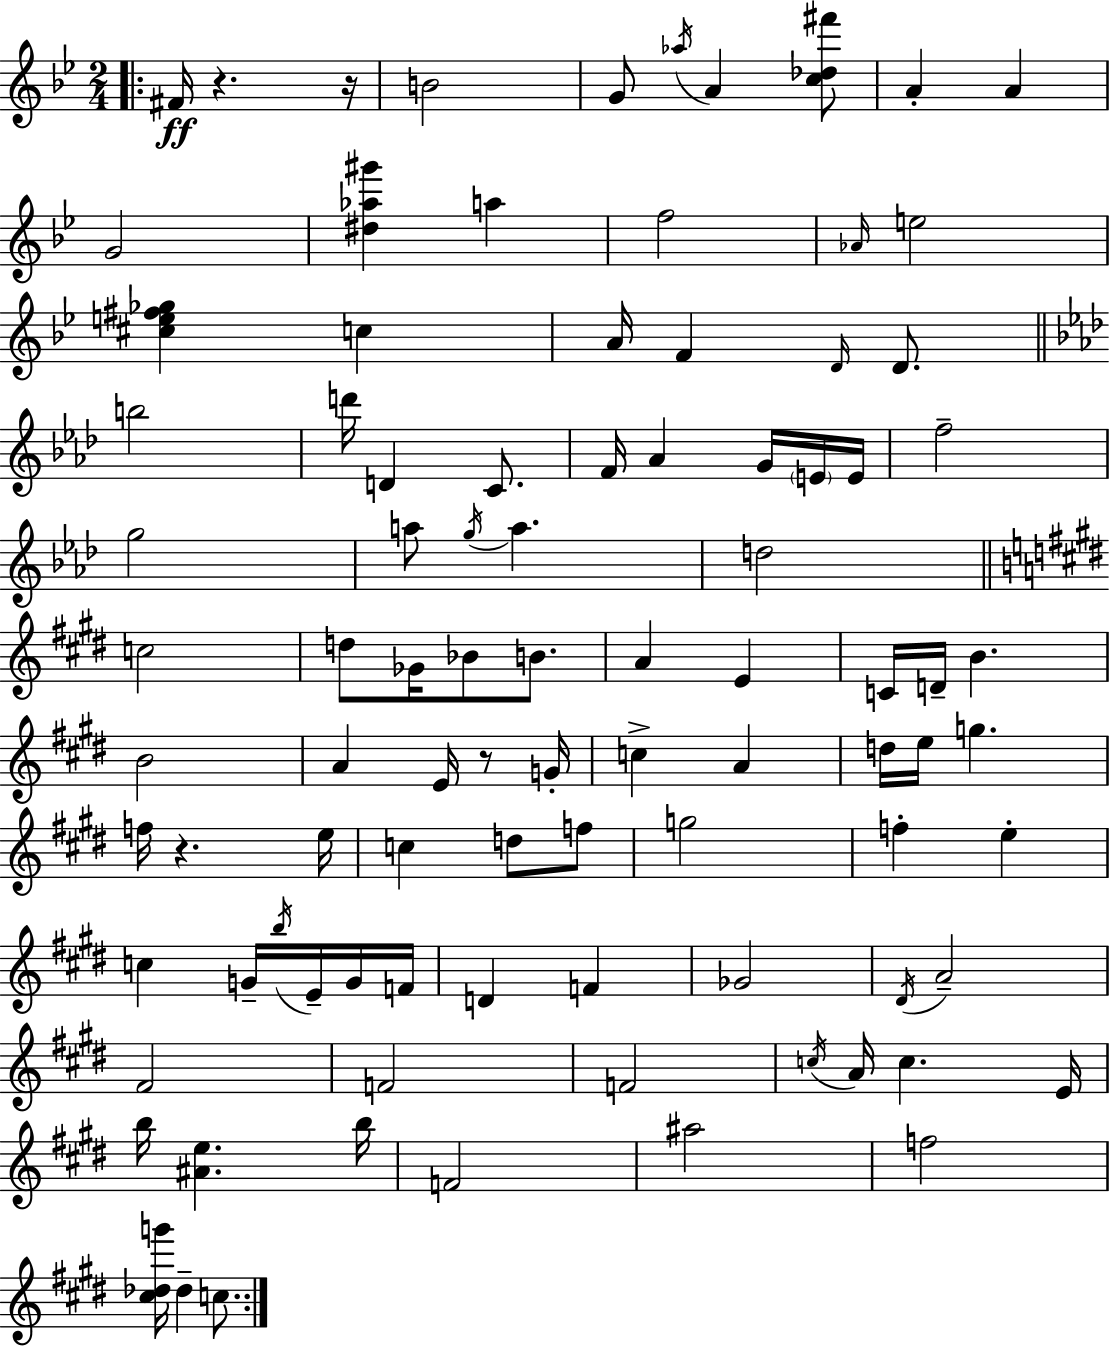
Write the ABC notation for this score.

X:1
T:
M:2/4
L:1/8
K:Gm
|: !ff!^F/2 z3 z/2 | =B4 | G {/_a/2} =A2 [c_d^f'] | .A2 A2 |
G4 | [^d_a^g']2 =a2 | f4 | {_A/2} =e4 |
[^c=e^f_g]2 =c2 | A/2 F2 {D/2} D3/2 ||
K:Fm
=b4 | =d'/2 =D2 C3/2 | F/2 A2 G/2 =E/2 =E/2 | !tenuto!f4 |
g4 | =a {/g/2} =a3 | =d4 ||
K:E
=c4 | =d _G/2 _B =B3/2 | A2 E2 | =C/2 !tenuto!=D/2 B3 |
B4 | A2 E/2 z .=G/2 | !accent!=c2 A2 | =d/2 e/2 =g3 |
=f/2 z3 e/2 | =c2 =d =f | =g4 | .=f2 .e2 |
=c2 !tenuto!=G/2 {/b/2} !tenuto!E/2 =G/2 =F/2 | =D2 =F2 | _G4 | {/D/2} !tenuto!A4 |
F4 | =F4 | =F4 | {/=c/2} A/2 =c3 E/2 |
b/2 [^Ae]3 b/2 | =F4 | ^a4 | =f4 |
[c_d=g']/2 !tenuto!_d2 =c3/2 :|